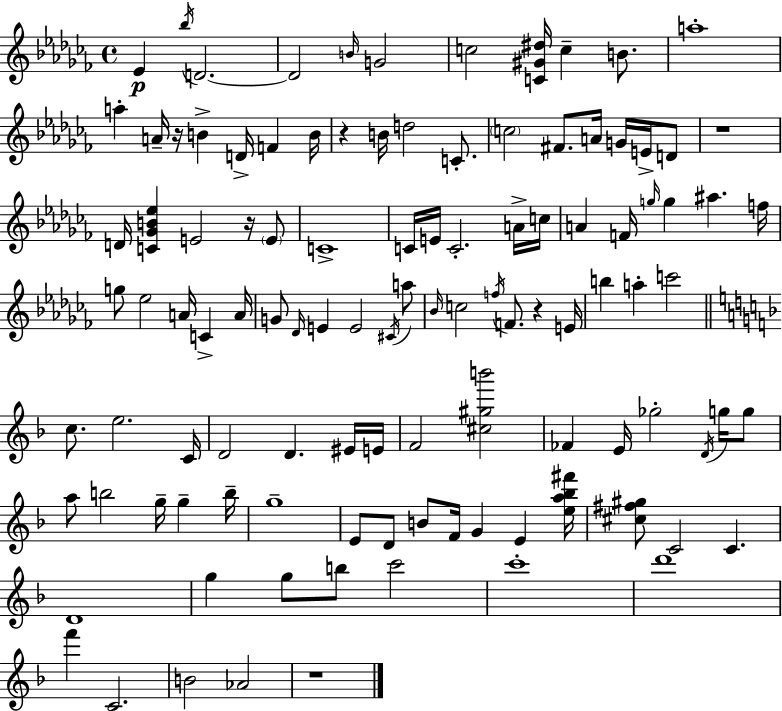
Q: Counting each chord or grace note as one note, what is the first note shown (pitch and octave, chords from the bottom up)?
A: Eb4